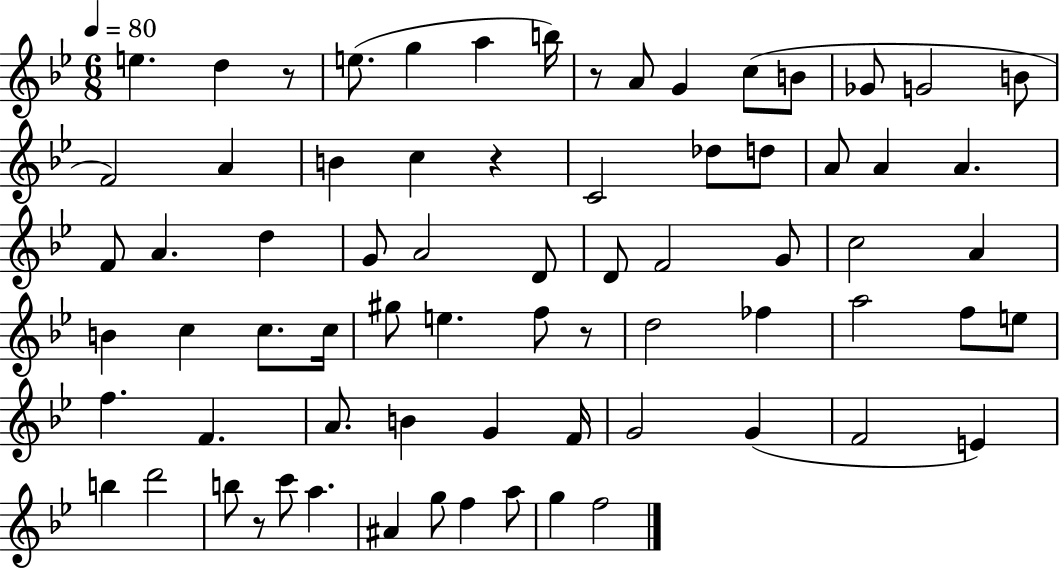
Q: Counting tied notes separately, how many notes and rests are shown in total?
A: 72